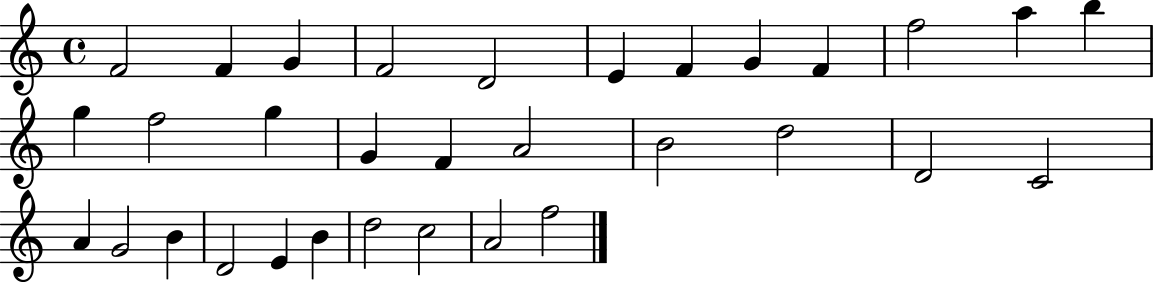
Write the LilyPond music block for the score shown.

{
  \clef treble
  \time 4/4
  \defaultTimeSignature
  \key c \major
  f'2 f'4 g'4 | f'2 d'2 | e'4 f'4 g'4 f'4 | f''2 a''4 b''4 | \break g''4 f''2 g''4 | g'4 f'4 a'2 | b'2 d''2 | d'2 c'2 | \break a'4 g'2 b'4 | d'2 e'4 b'4 | d''2 c''2 | a'2 f''2 | \break \bar "|."
}